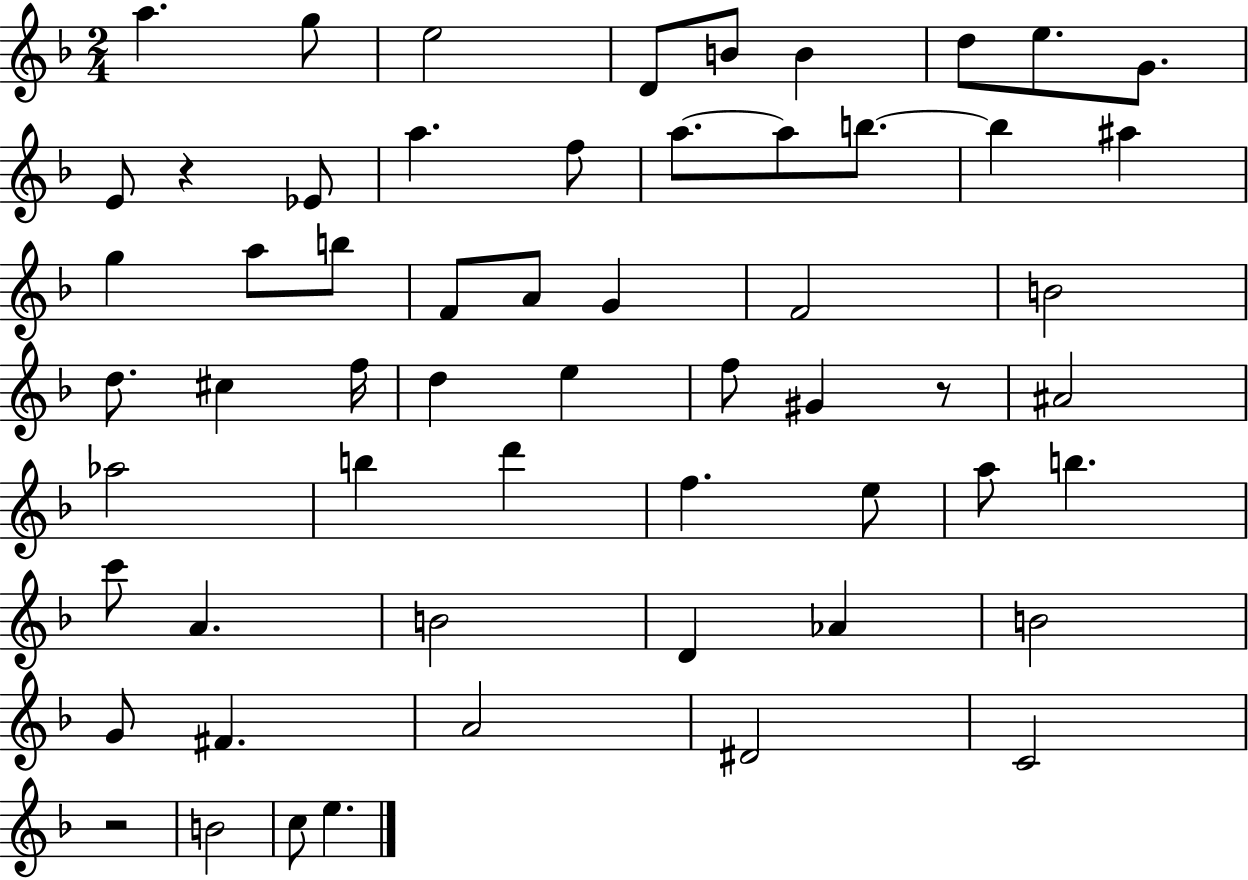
{
  \clef treble
  \numericTimeSignature
  \time 2/4
  \key f \major
  a''4. g''8 | e''2 | d'8 b'8 b'4 | d''8 e''8. g'8. | \break e'8 r4 ees'8 | a''4. f''8 | a''8.~ a''8 b''8.~ | b''4 ais''4 | \break g''4 a''8 b''8 | f'8 a'8 g'4 | f'2 | b'2 | \break d''8. cis''4 f''16 | d''4 e''4 | f''8 gis'4 r8 | ais'2 | \break aes''2 | b''4 d'''4 | f''4. e''8 | a''8 b''4. | \break c'''8 a'4. | b'2 | d'4 aes'4 | b'2 | \break g'8 fis'4. | a'2 | dis'2 | c'2 | \break r2 | b'2 | c''8 e''4. | \bar "|."
}